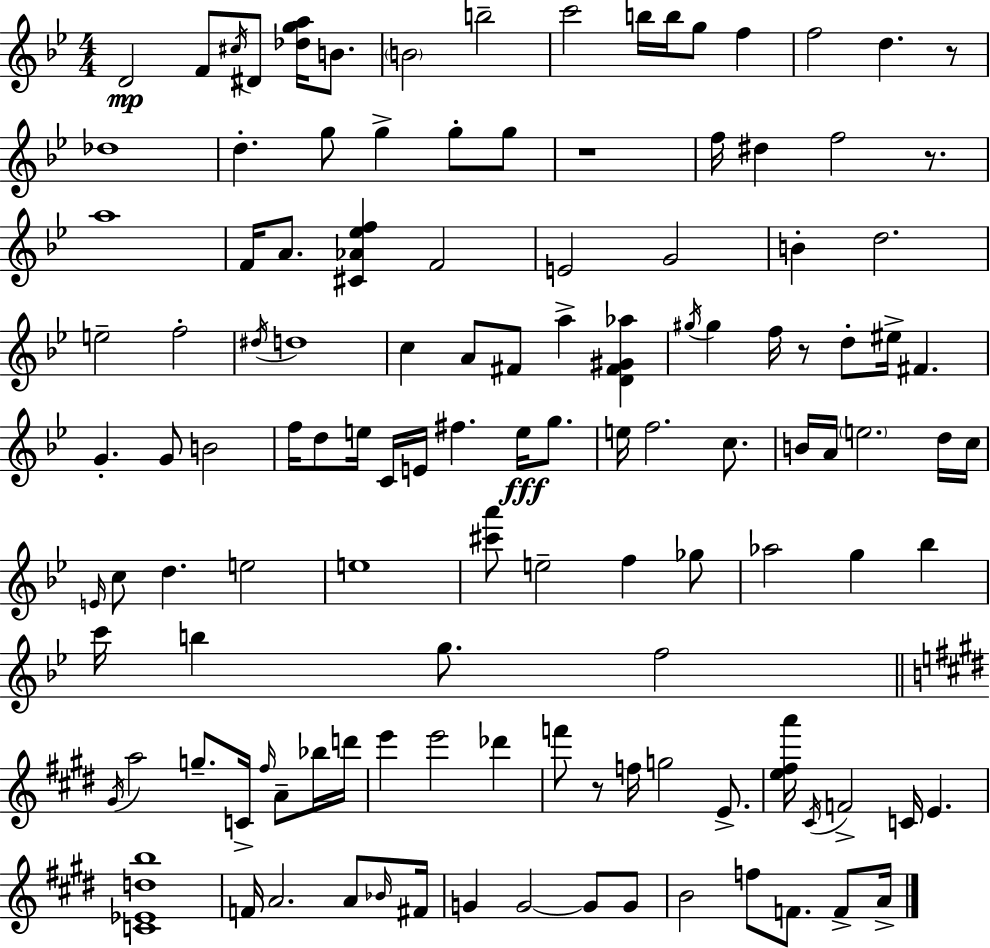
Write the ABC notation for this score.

X:1
T:
M:4/4
L:1/8
K:Gm
!mp!D4 F {/^c/2} ^D [_dga]/2 =B3/2 | =B4 !tenuto!=b4 | c'4 =b/2 =b/2 g f2 | f4 d3 z |
_d8 | .d3 g !accent!g2 .g g | z8 | f/2 ^d2 f4 z3/2 |
a8 | F/2 A3/2 [^C_Aef]2 F4 | =E4 G4 | .=B2 d6 |
!tenuto!=e4 .f4 | {/^d/2} =d8 | c2 A ^F !accent!a2 [D^F^G_a]2 | {/^g/2} ^g2 f/2 z .d !accent!^e/2 ^F3 |
.G3 G =B4 | f/2 d =e/2 C/2 =E/2 ^f3 !fff!=e/2 g3/2 | =e/2 f6 c3/2 | =B/2 A/2 =e6 d/2 c/2 |
{=E/2} c d3 =e4 | =e8 | [^c'a'] !tenuto!=e4 f2 _g | _a4 g2 b2 |
c'/2 =b2 g3/2 f4 ||
K:E
{/G/2} a4 !tenuto!=g3/2 !accent!=C/2 {f/2} !tenuto!A _b/2 =d'/2 | e'2 e'4 _d'2 | =f' z =f/2 =g4 !accent!E3/2 | [efa']/2 {/C/2} !accent!=F4 =C/2 E3 |
[=C_E=db]8 | =F/2 A6 A {_B/2} ^F/2 | =G2 =G4- =G =G | B4 =f =F3/2 !accent!=F !accent!A/2 |]